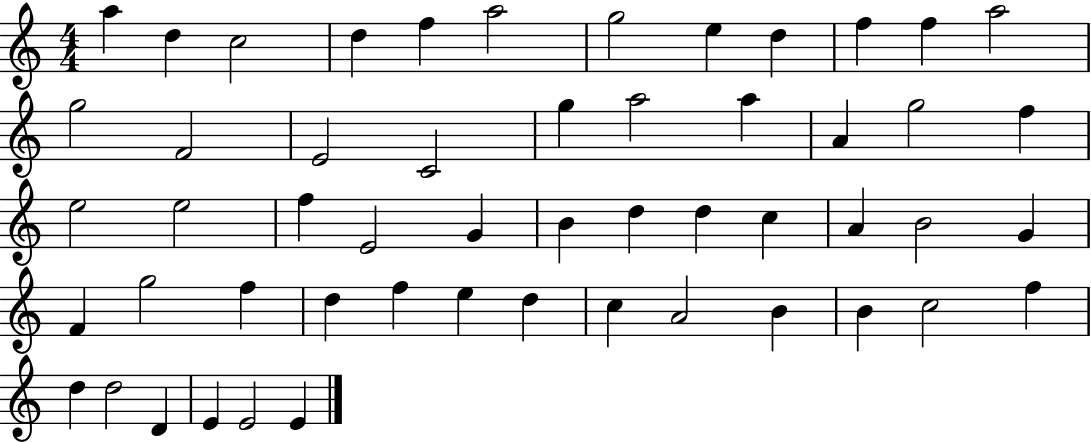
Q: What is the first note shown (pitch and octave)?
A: A5